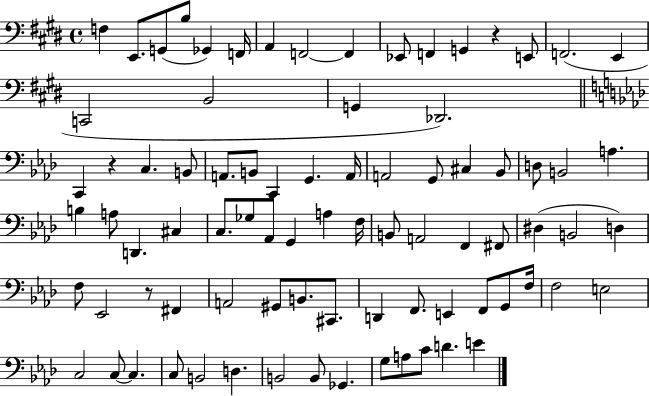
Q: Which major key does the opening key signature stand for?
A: E major